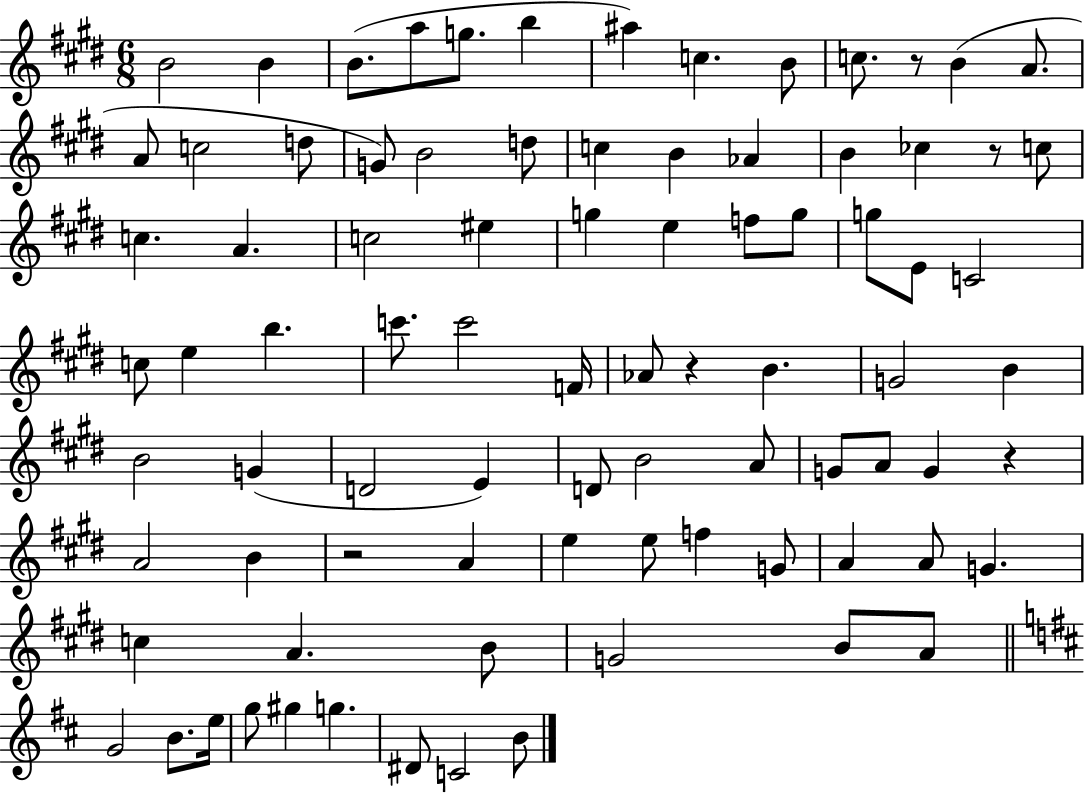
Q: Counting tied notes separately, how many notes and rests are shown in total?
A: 85